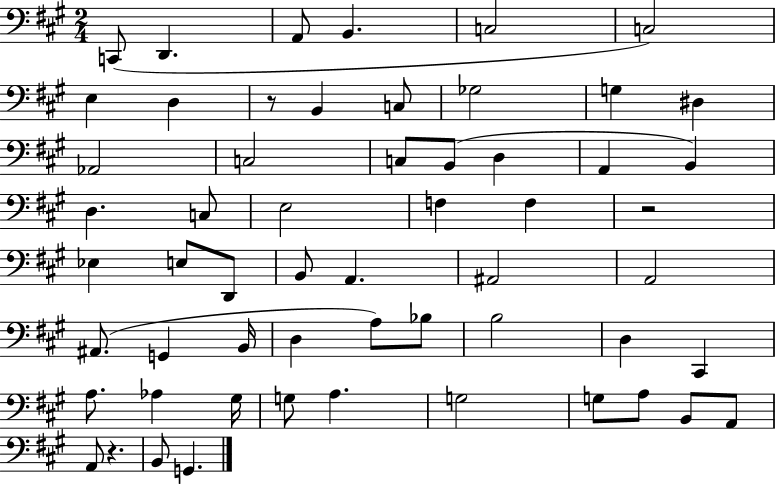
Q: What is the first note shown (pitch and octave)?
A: C2